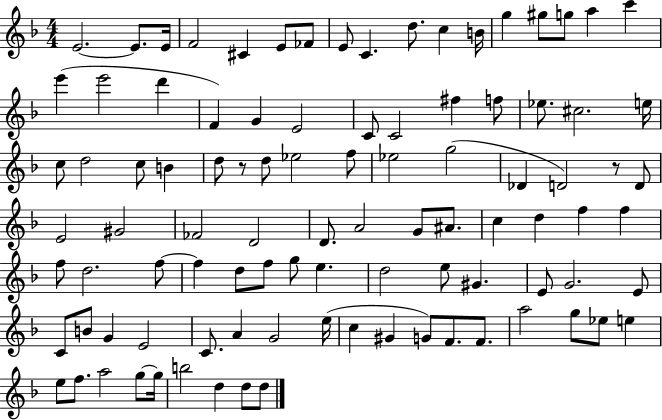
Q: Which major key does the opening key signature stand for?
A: F major